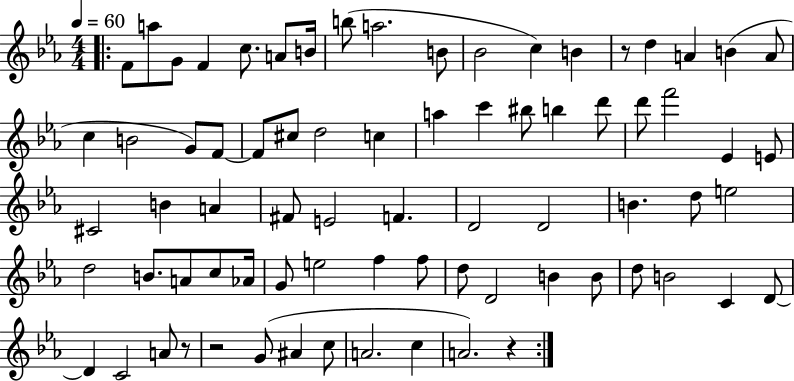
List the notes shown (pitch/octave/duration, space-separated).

F4/e A5/e G4/e F4/q C5/e. A4/e B4/s B5/e A5/h. B4/e Bb4/h C5/q B4/q R/e D5/q A4/q B4/q A4/e C5/q B4/h G4/e F4/e F4/e C#5/e D5/h C5/q A5/q C6/q B#5/e B5/q D6/e D6/e F6/h Eb4/q E4/e C#4/h B4/q A4/q F#4/e E4/h F4/q. D4/h D4/h B4/q. D5/e E5/h D5/h B4/e. A4/e C5/e Ab4/s G4/e E5/h F5/q F5/e D5/e D4/h B4/q B4/e D5/e B4/h C4/q D4/e D4/q C4/h A4/e R/e R/h G4/e A#4/q C5/e A4/h. C5/q A4/h. R/q